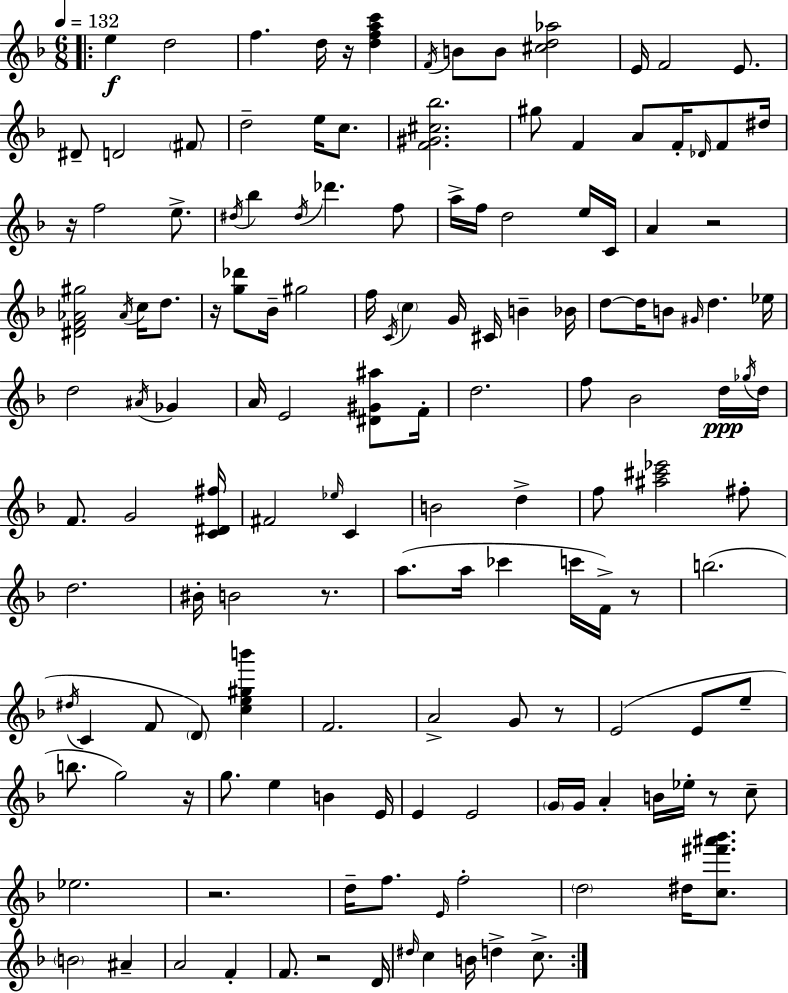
X:1
T:
M:6/8
L:1/8
Q:1/4=132
K:Dm
|: !f!e2 d4 | f3 d/2 z/2 [dfac']2 | {/F/2} =B =B [^cd_a]4 | E/2 F4 E3/2 |
!tenuto!^D =D4 ^F | !tenuto!d4 e/2 c3/2 | [F^G^cb]6 | ^g F2 A .F/2 {_D/2} F ^d/2 |
z/2 f4 !accent!e3/2 | {/^d/2} b2 {/^d/2} _d'3 f | !accent!a/2 f/2 d4 e/2 C/2 | A2 z4 |
[^DF_A^g]4 {/_A/2} c/2 =d3/2 | z/2 [g_d'] !tenuto!B/2 ^g4 | f/2 {/C/2} c2 G/2 ^C/2 !tenuto!=B2 _B/2 | d- d/2 =B {^G/2} d3 _e/2 |
d4 {/^A/2} _G2 | A/2 E4 [^D^G^a] .F/2 | d6 | f B4 !ppp!d/2 {/_g/2} d/2 |
F3/2 G4 [C^D^f]/2 | ^F4 {_e/2} C2 | =B4 !accent!d2 | f [^a^c'_e']4 .^f |
d6 | .^B/2 =B4 z3/2 | (a3/2 a/2 _c'2 =c'/2 !accent!F/2) z | (=b6 |
{/^d/2} C2 F =D) [ce^g=b']2 | F6 | !accent!A4 G z | (E4 E !tenuto!e |
=b3/2 g4) z/2 | g3/2 e2 =B2 E/2 | E2 E4 | G/2 G/2 .A2 =B/2 ._e/2 z !tenuto!c |
_e6 | z6 | !tenuto!d/2 f3/2 {E/2} .f4 | d4 ^d/2 [c^f'^a'b']3/2 |
=B4 !tenuto!^A2 | A4 .F2 | F3/2 z4 D/2 | {^d/2} c2 =B/2 !accent!=d2 !accent!c3/2 :|